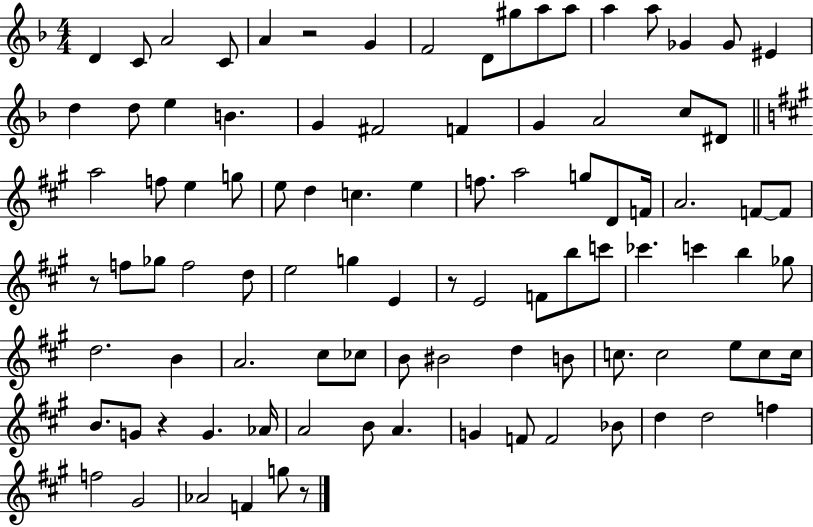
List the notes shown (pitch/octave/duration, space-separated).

D4/q C4/e A4/h C4/e A4/q R/h G4/q F4/h D4/e G#5/e A5/e A5/e A5/q A5/e Gb4/q Gb4/e E#4/q D5/q D5/e E5/q B4/q. G4/q F#4/h F4/q G4/q A4/h C5/e D#4/e A5/h F5/e E5/q G5/e E5/e D5/q C5/q. E5/q F5/e. A5/h G5/e D4/e F4/s A4/h. F4/e F4/e R/e F5/e Gb5/e F5/h D5/e E5/h G5/q E4/q R/e E4/h F4/e B5/e C6/e Cb6/q. C6/q B5/q Gb5/e D5/h. B4/q A4/h. C#5/e Cb5/e B4/e B#4/h D5/q B4/e C5/e. C5/h E5/e C5/e C5/s B4/e. G4/e R/q G4/q. Ab4/s A4/h B4/e A4/q. G4/q F4/e F4/h Bb4/e D5/q D5/h F5/q F5/h G#4/h Ab4/h F4/q G5/e R/e